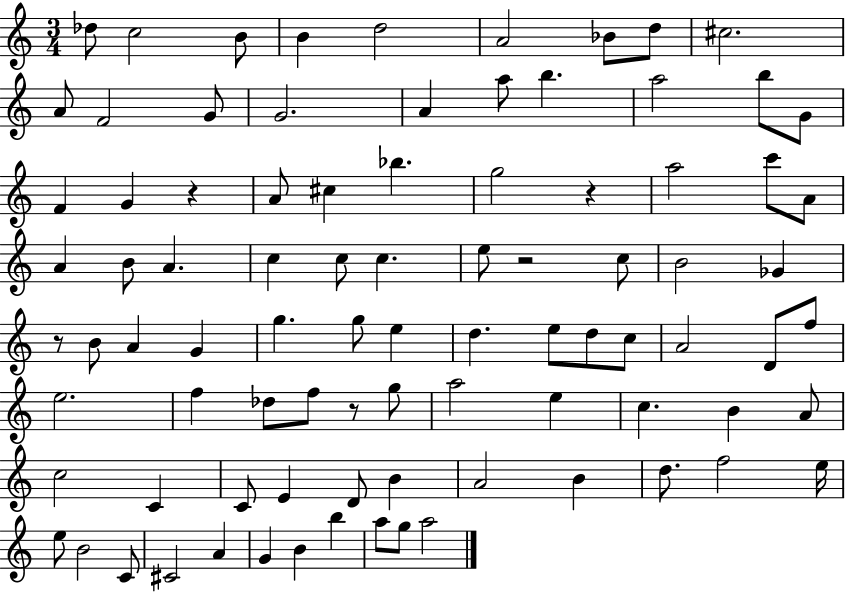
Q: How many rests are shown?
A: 5